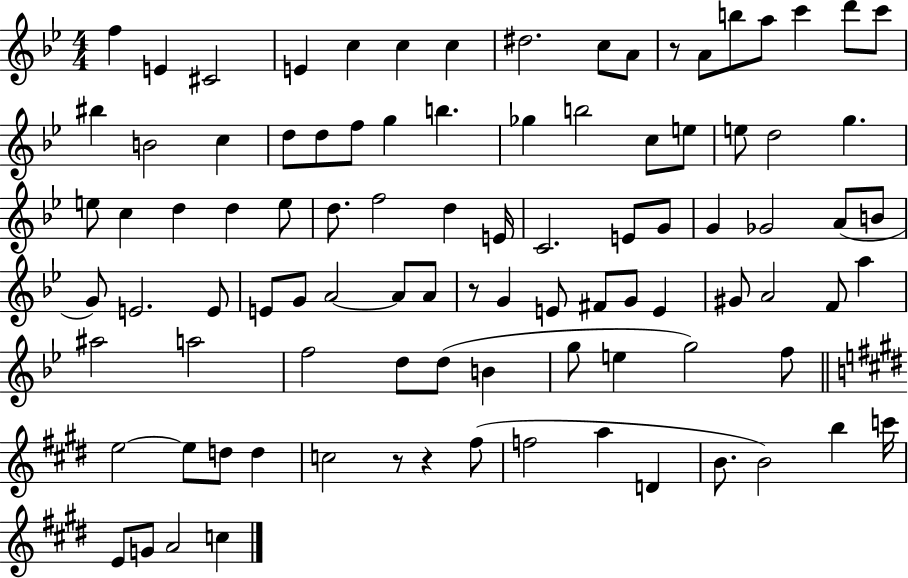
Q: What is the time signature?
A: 4/4